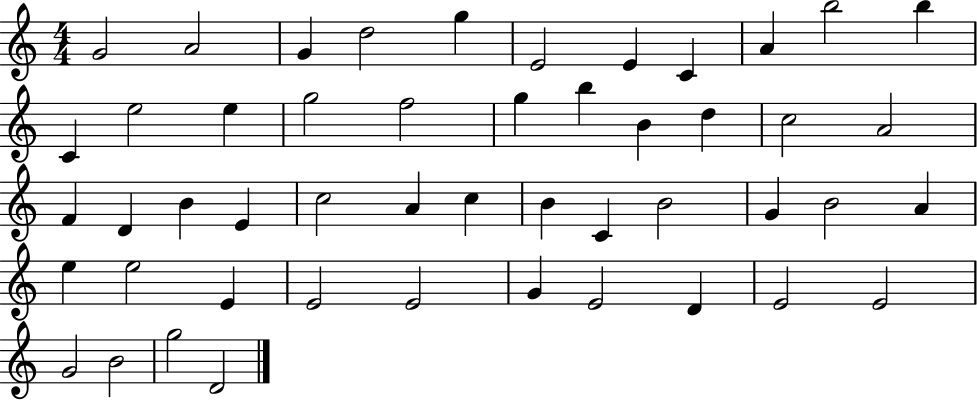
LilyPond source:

{
  \clef treble
  \numericTimeSignature
  \time 4/4
  \key c \major
  g'2 a'2 | g'4 d''2 g''4 | e'2 e'4 c'4 | a'4 b''2 b''4 | \break c'4 e''2 e''4 | g''2 f''2 | g''4 b''4 b'4 d''4 | c''2 a'2 | \break f'4 d'4 b'4 e'4 | c''2 a'4 c''4 | b'4 c'4 b'2 | g'4 b'2 a'4 | \break e''4 e''2 e'4 | e'2 e'2 | g'4 e'2 d'4 | e'2 e'2 | \break g'2 b'2 | g''2 d'2 | \bar "|."
}